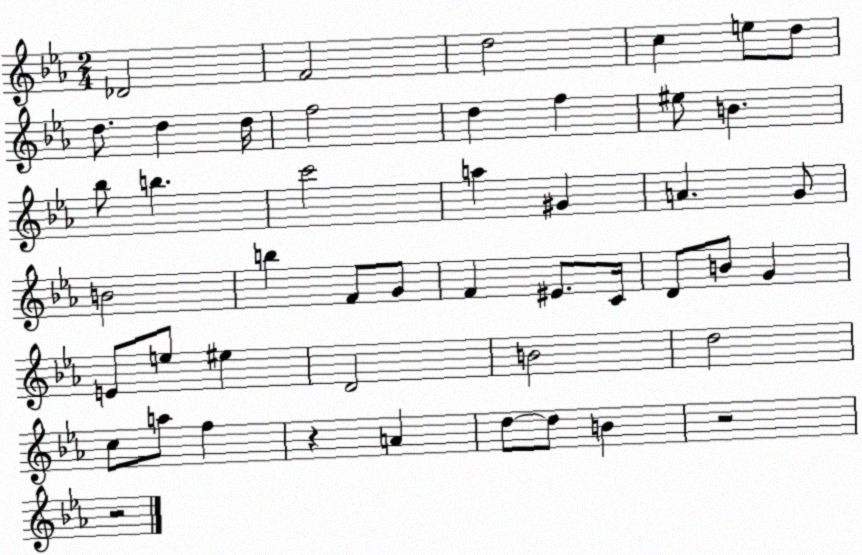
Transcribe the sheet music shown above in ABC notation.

X:1
T:
M:2/4
L:1/8
K:Eb
_D4 | F4 | d4 | c2 =e d |
d3/2 d2 d/2 | f4 | d2 f2 | ^e =B3 |
b =b3 | c'4 | =a2 ^G2 | =A3 G |
=B4 | =b2 F G | F2 ^E3/2 C/2 | D =B G2 |
=E =e ^e2 | D4 | =B4 | d4 |
c =a f2 | z2 =A2 | d- d =B2 | z4 |
z4 |]